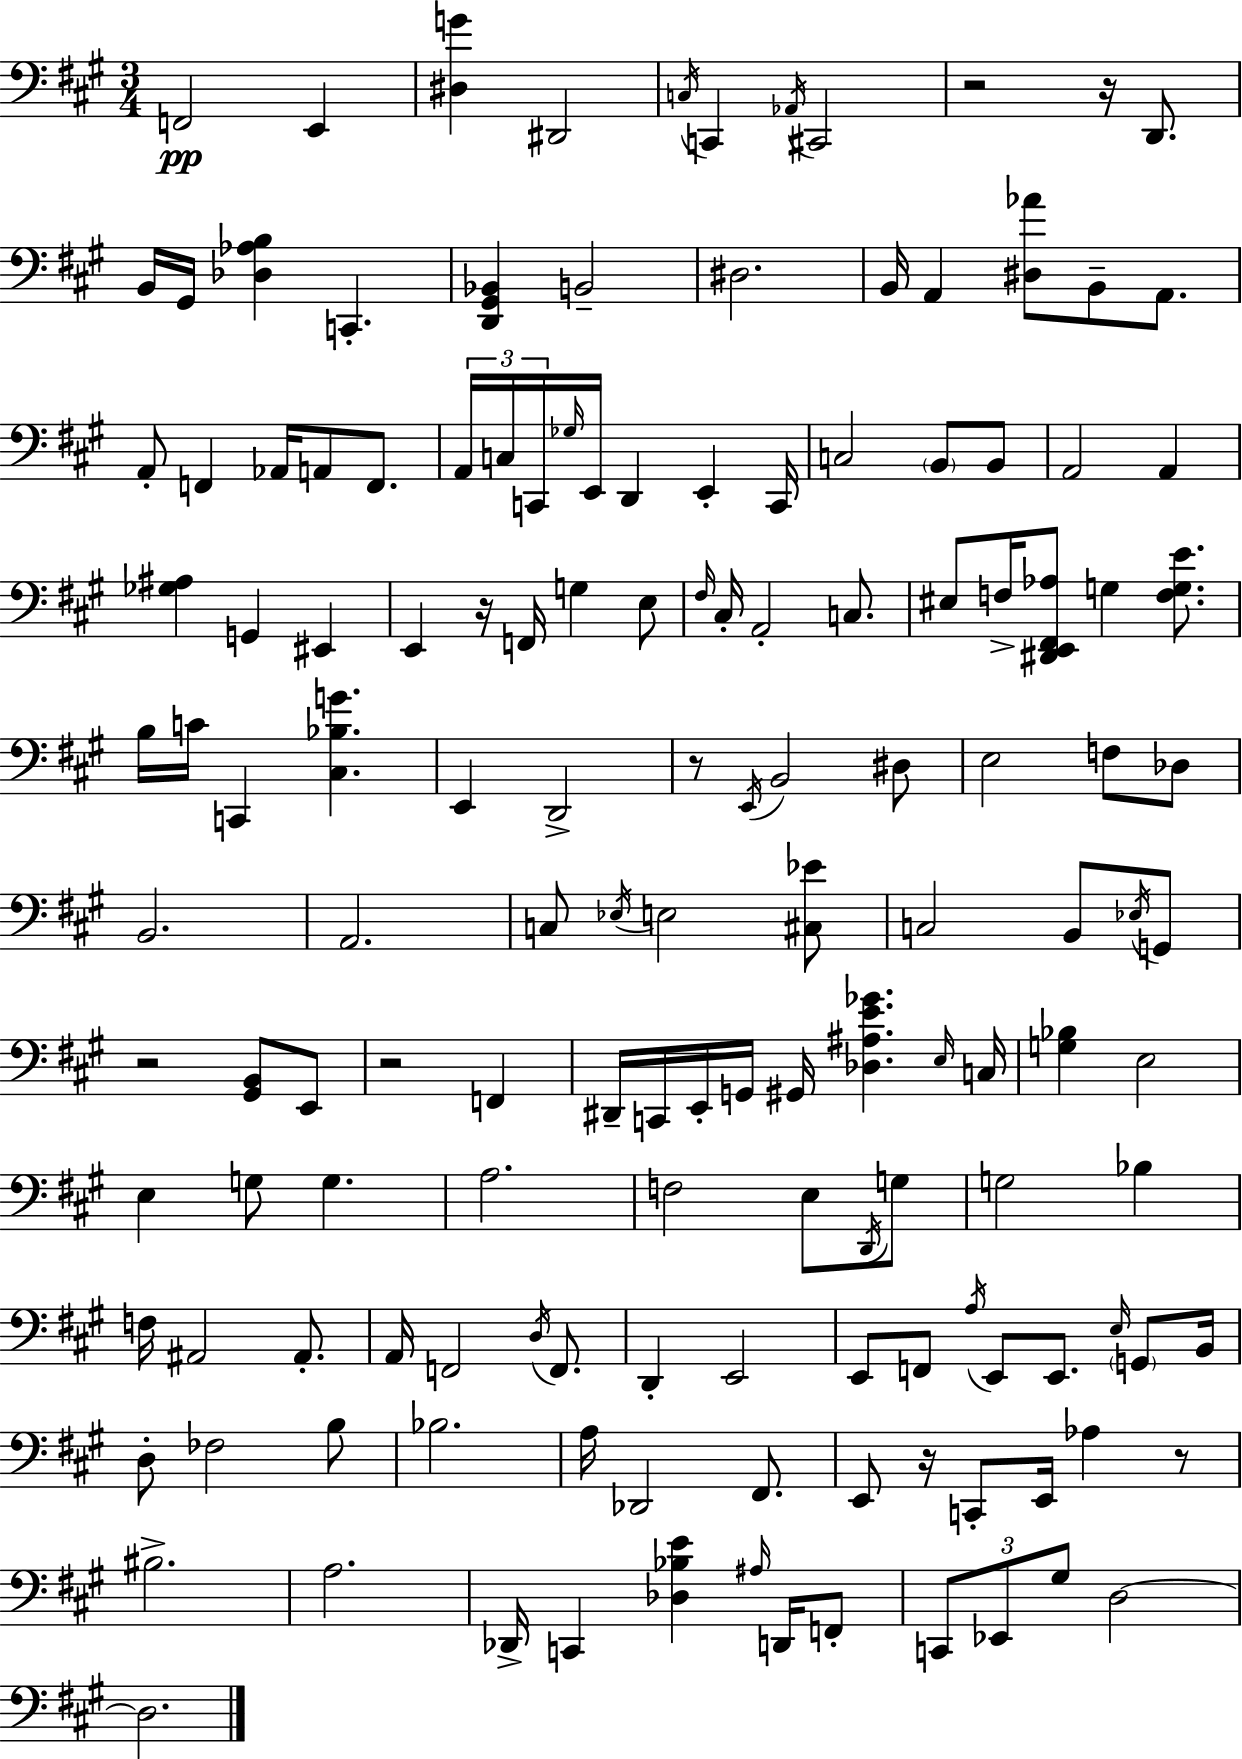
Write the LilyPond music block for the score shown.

{
  \clef bass
  \numericTimeSignature
  \time 3/4
  \key a \major
  f,2\pp e,4 | <dis g'>4 dis,2 | \acciaccatura { c16 } c,4 \acciaccatura { aes,16 } cis,2 | r2 r16 d,8. | \break b,16 gis,16 <des aes b>4 c,4.-. | <d, gis, bes,>4 b,2-- | dis2. | b,16 a,4 <dis aes'>8 b,8-- a,8. | \break a,8-. f,4 aes,16 a,8 f,8. | \tuplet 3/2 { a,16 c16 c,16 } \grace { ges16 } e,16 d,4 e,4-. c,16 | c2 \parenthesize b,8 b,8 | a,2 a,4 | \break <ges ais>4 g,4 eis,4 | e,4 r16 f,16 g4 e8 | \grace { fis16 } cis16-. a,2-. c8. | eis8 f16-> <dis, e, fis, aes>8 g4 <f g e'>8. | \break b16 c'16 c,4 <cis bes g'>4. | e,4 d,2-> | r8 \acciaccatura { e,16 } b,2 dis8 | e2 f8 des8 | \break b,2. | a,2. | c8 \acciaccatura { ees16 } e2 <cis ees'>8 | c2 b,8 \acciaccatura { ees16 } g,8 | \break r2 <gis, b,>8 e,8 | r2 f,4 | dis,16-- c,16 e,16-. g,16 gis,16 <des ais e' ges'>4. \grace { e16 } c16 | <g bes>4 e2 | \break e4 g8 g4. | a2. | f2 e8 \acciaccatura { d,16 } g8 | g2 bes4 | \break f16 ais,2 ais,8.-. | a,16 f,2 \acciaccatura { d16 } f,8. | d,4-. e,2 | e,8 f,8 \acciaccatura { a16 } e,8 e,8. \grace { e16 } \parenthesize g,8 b,16 | \break d8-. fes2 b8 | bes2. | a16 des,2 fis,8. | e,8 r16 c,8-. e,16 aes4 r8 | \break bis2.-> | a2. | des,16-> c,4 <des bes e'>4 \grace { ais16 } d,16 f,8-. | \tuplet 3/2 { c,8 ees,8 gis8 } d2~ | \break d2. | \bar "|."
}